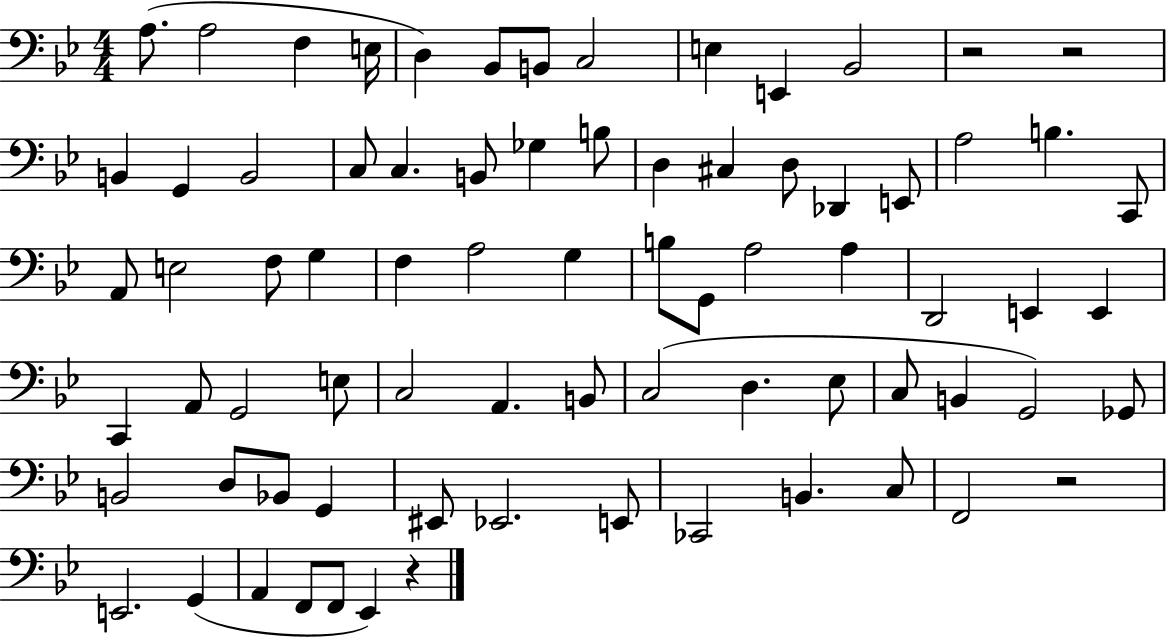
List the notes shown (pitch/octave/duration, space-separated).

A3/e. A3/h F3/q E3/s D3/q Bb2/e B2/e C3/h E3/q E2/q Bb2/h R/h R/h B2/q G2/q B2/h C3/e C3/q. B2/e Gb3/q B3/e D3/q C#3/q D3/e Db2/q E2/e A3/h B3/q. C2/e A2/e E3/h F3/e G3/q F3/q A3/h G3/q B3/e G2/e A3/h A3/q D2/h E2/q E2/q C2/q A2/e G2/h E3/e C3/h A2/q. B2/e C3/h D3/q. Eb3/e C3/e B2/q G2/h Gb2/e B2/h D3/e Bb2/e G2/q E#2/e Eb2/h. E2/e Cb2/h B2/q. C3/e F2/h R/h E2/h. G2/q A2/q F2/e F2/e Eb2/q R/q